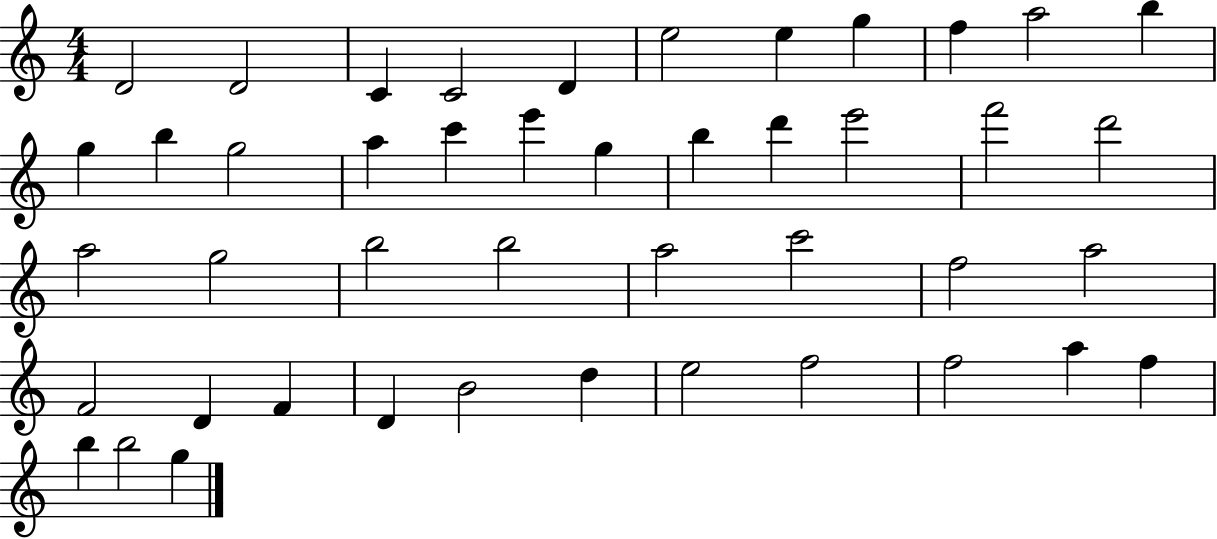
{
  \clef treble
  \numericTimeSignature
  \time 4/4
  \key c \major
  d'2 d'2 | c'4 c'2 d'4 | e''2 e''4 g''4 | f''4 a''2 b''4 | \break g''4 b''4 g''2 | a''4 c'''4 e'''4 g''4 | b''4 d'''4 e'''2 | f'''2 d'''2 | \break a''2 g''2 | b''2 b''2 | a''2 c'''2 | f''2 a''2 | \break f'2 d'4 f'4 | d'4 b'2 d''4 | e''2 f''2 | f''2 a''4 f''4 | \break b''4 b''2 g''4 | \bar "|."
}